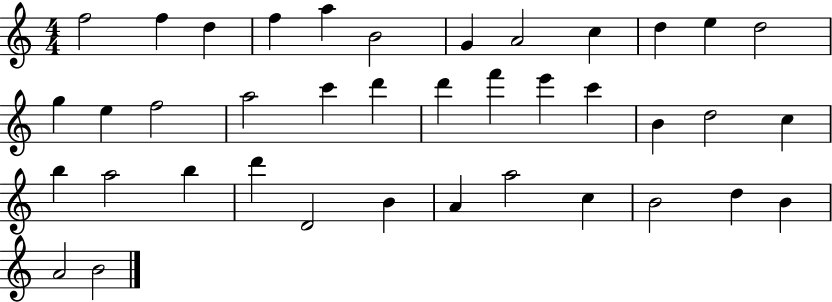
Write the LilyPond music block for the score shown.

{
  \clef treble
  \numericTimeSignature
  \time 4/4
  \key c \major
  f''2 f''4 d''4 | f''4 a''4 b'2 | g'4 a'2 c''4 | d''4 e''4 d''2 | \break g''4 e''4 f''2 | a''2 c'''4 d'''4 | d'''4 f'''4 e'''4 c'''4 | b'4 d''2 c''4 | \break b''4 a''2 b''4 | d'''4 d'2 b'4 | a'4 a''2 c''4 | b'2 d''4 b'4 | \break a'2 b'2 | \bar "|."
}